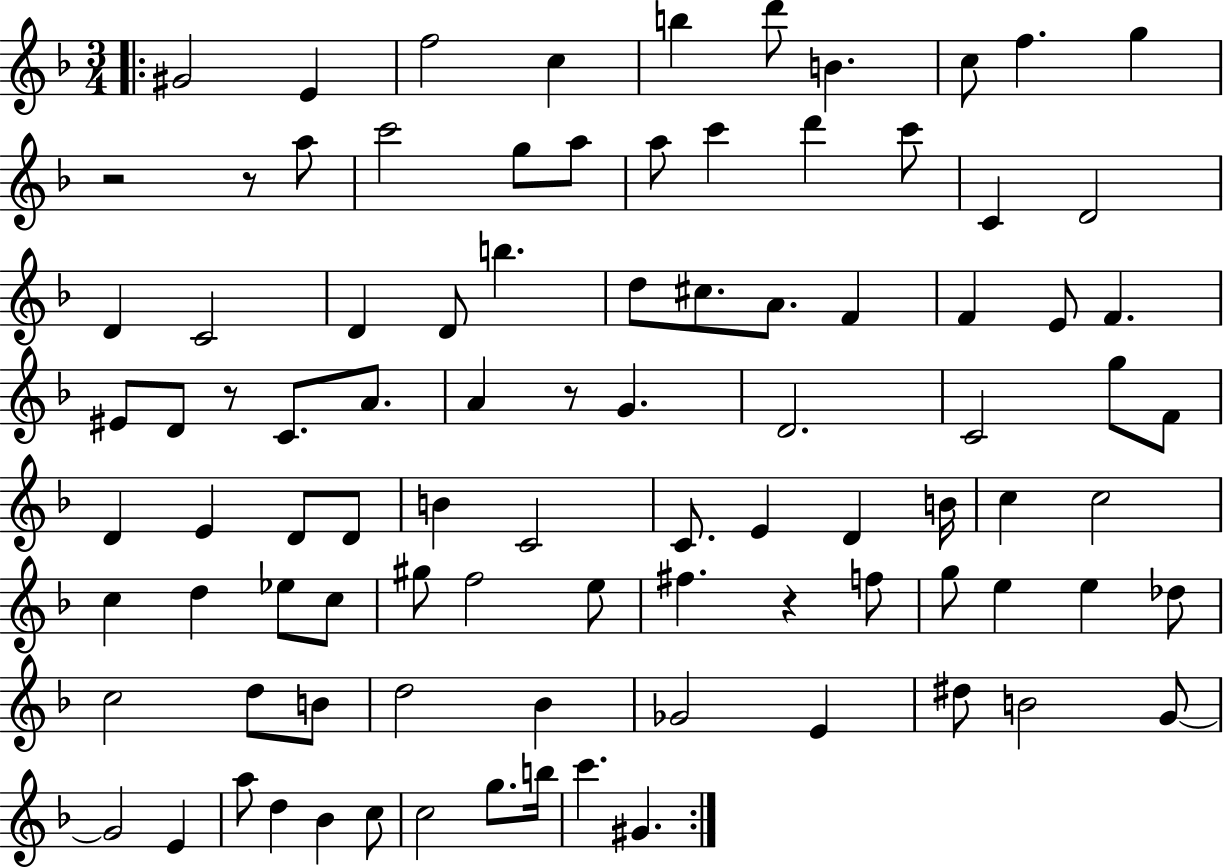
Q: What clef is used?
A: treble